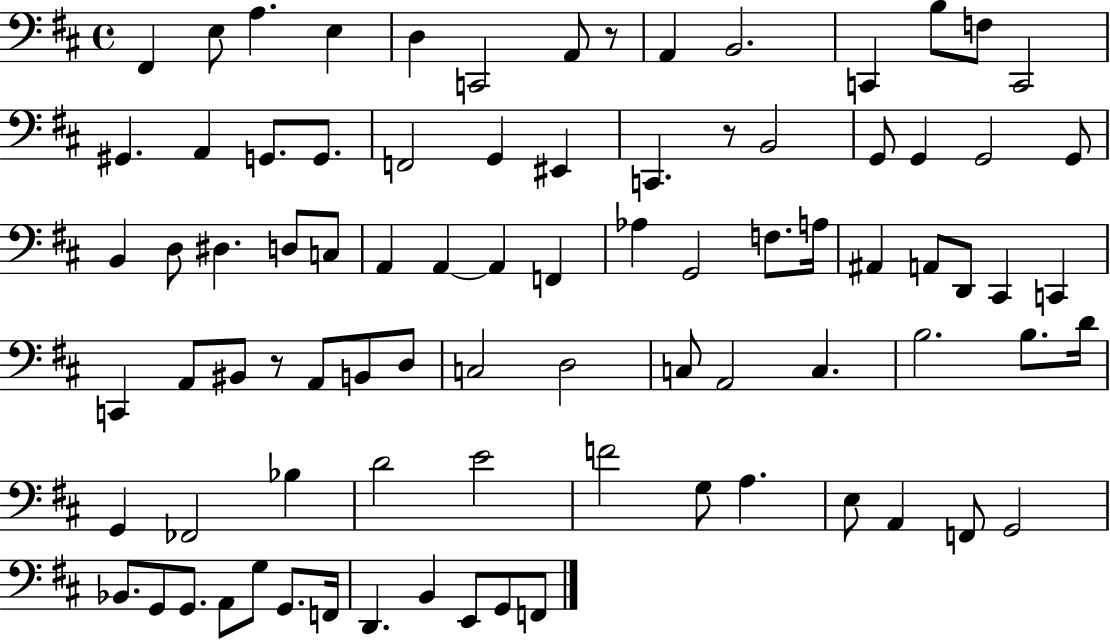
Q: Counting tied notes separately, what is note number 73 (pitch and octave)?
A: G2